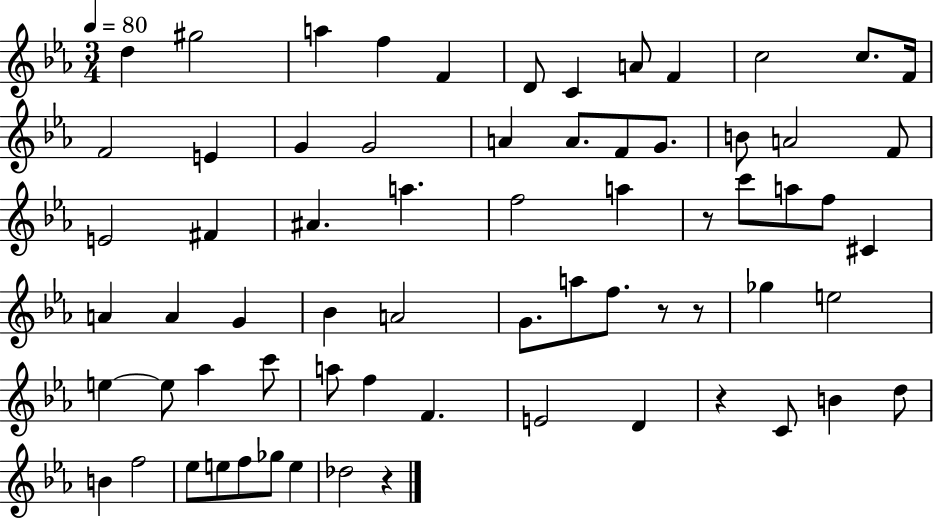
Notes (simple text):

D5/q G#5/h A5/q F5/q F4/q D4/e C4/q A4/e F4/q C5/h C5/e. F4/s F4/h E4/q G4/q G4/h A4/q A4/e. F4/e G4/e. B4/e A4/h F4/e E4/h F#4/q A#4/q. A5/q. F5/h A5/q R/e C6/e A5/e F5/e C#4/q A4/q A4/q G4/q Bb4/q A4/h G4/e. A5/e F5/e. R/e R/e Gb5/q E5/h E5/q E5/e Ab5/q C6/e A5/e F5/q F4/q. E4/h D4/q R/q C4/e B4/q D5/e B4/q F5/h Eb5/e E5/e F5/e Gb5/e E5/q Db5/h R/q